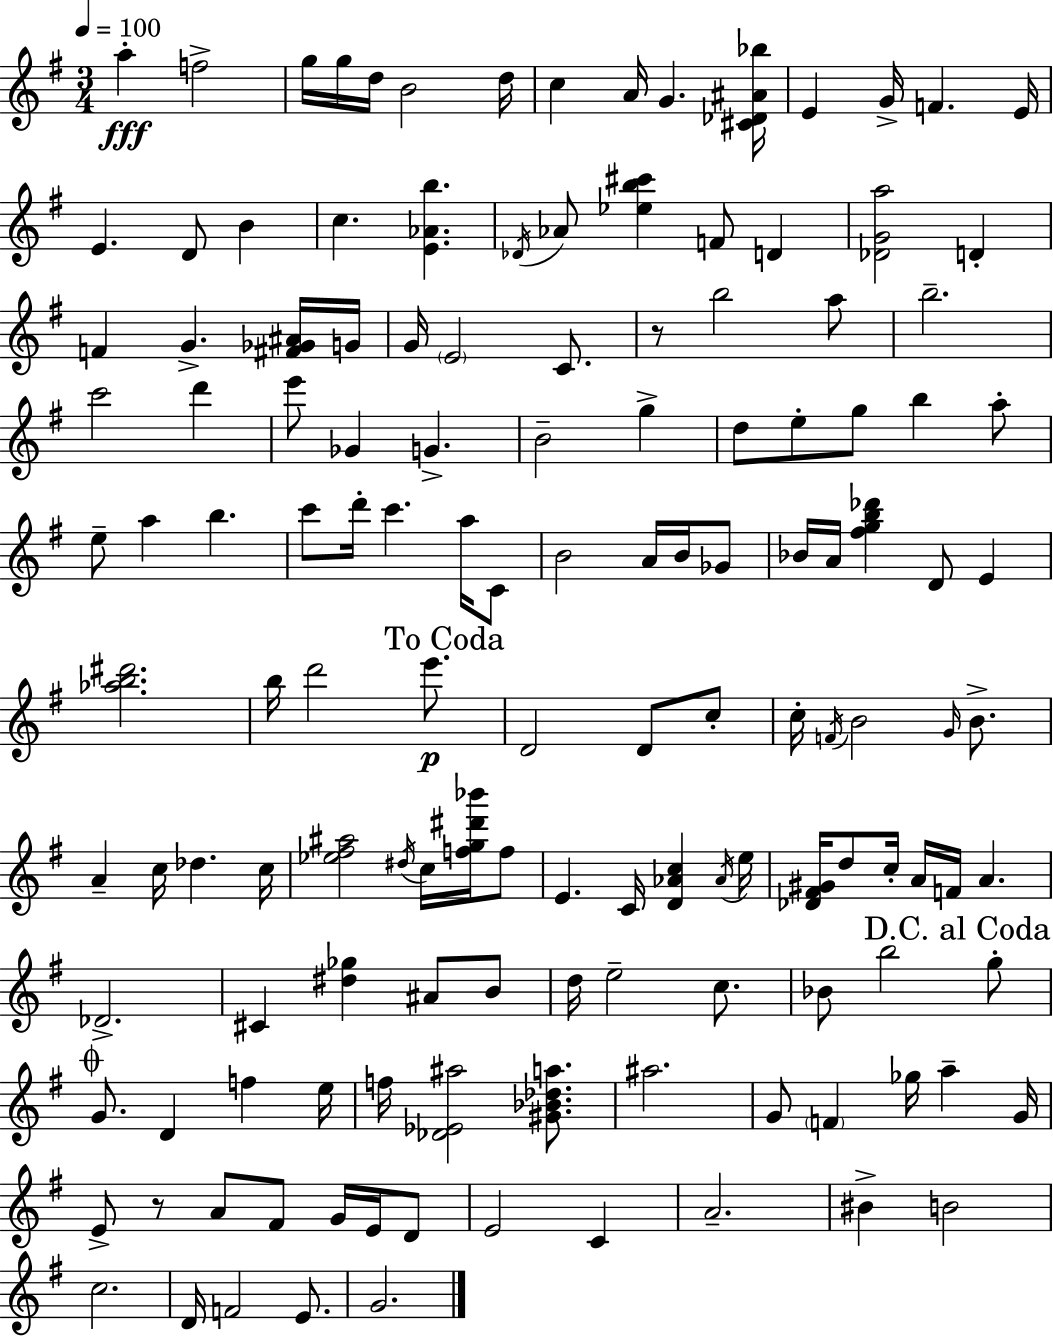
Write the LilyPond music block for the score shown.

{
  \clef treble
  \numericTimeSignature
  \time 3/4
  \key g \major
  \tempo 4 = 100
  a''4-.\fff f''2-> | g''16 g''16 d''16 b'2 d''16 | c''4 a'16 g'4. <cis' des' ais' bes''>16 | e'4 g'16-> f'4. e'16 | \break e'4. d'8 b'4 | c''4. <e' aes' b''>4. | \acciaccatura { des'16 } aes'8 <ees'' b'' cis'''>4 f'8 d'4 | <des' g' a''>2 d'4-. | \break f'4 g'4.-> <fis' ges' ais'>16 g'16 | g'16 \parenthesize e'2 c'8. | r8 b''2 a''8 | b''2.-- | \break c'''2 d'''4 | e'''8 ges'4 g'4.-> | b'2-- g''4-> | d''8 e''8-. g''8 b''4 a''8-. | \break e''8-- a''4 b''4. | c'''8 d'''16-. c'''4. a''16 c'8 | b'2 a'16 b'16 ges'8 | bes'16 a'16 <fis'' g'' b'' des'''>4 d'8 e'4 | \break <aes'' b'' dis'''>2. | b''16 d'''2 e'''8.\p | \once \override Score.RehearsalMark.break-visibility = #begin-of-line-invisible \once \override Score.RehearsalMark.self-alignment-X = #RIGHT \mark "To Coda" d'2 d'8 c''8-. | c''16-. \acciaccatura { f'16 } b'2 \grace { g'16 } b'8.-> | \break a'4-- c''16 des''4. c''16 | <ees'' fis'' ais''>2 \acciaccatura { dis''16 } c''16 <f'' g'' dis''' bes'''>16 f''8 | e'4. c'16 <d' aes' c''>4 \acciaccatura { aes'16 } e''16 | <des' fis' gis'>16 d''8 c''16-. a'16 f'16 a'4. | \break des'2.-> | cis'4 <dis'' ges''>4 ais'8 b'8 | d''16 e''2-- c''8. | bes'8 b''2 g''8-. | \break \once \override Score.RehearsalMark.break-visibility = #begin-of-line-invisible \once \override Score.RehearsalMark.self-alignment-X = #RIGHT \mark "D.C. al Coda" <>^\markup { \musicglyph "scripts.coda" } g'8. d'4 f''4 e''16 | f''16 <des' ees' ais''>2 <gis' bes' des'' a''>8. | ais''2. | g'8 \parenthesize f'4 ges''16 a''4-- g'16 | \break e'8-> r8 a'8 fis'8 g'16 e'16 d'8 | e'2 c'4 | a'2.-- | bis'4-> b'2 | \break c''2. | d'16 f'2 e'8. | g'2. | \bar "|."
}